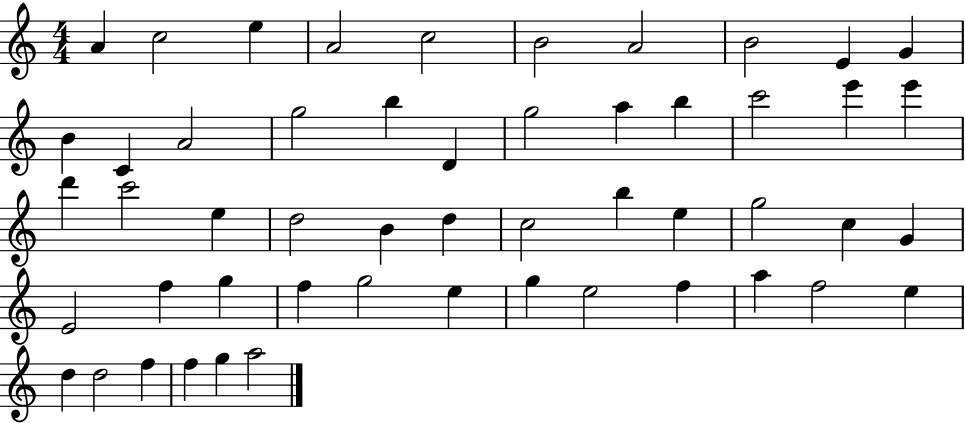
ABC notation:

X:1
T:
M:4/4
L:1/8
K:C
A2 c4 e2 | A4 c4 | B4 A4 | B4 E2 G2 |
B2 C2 A4 | g4 b2 D2 | g4 a2 b2 | c'4 e'2 e'2 |
d'2 c'4 e2 | d4 B2 d2 | c4 b2 e2 | g4 c2 G2 |
E4 f2 g2 | f2 g4 e2 | g2 e4 f2 | a2 f4 e2 |
d2 d4 f2 | f2 g2 a4 |]